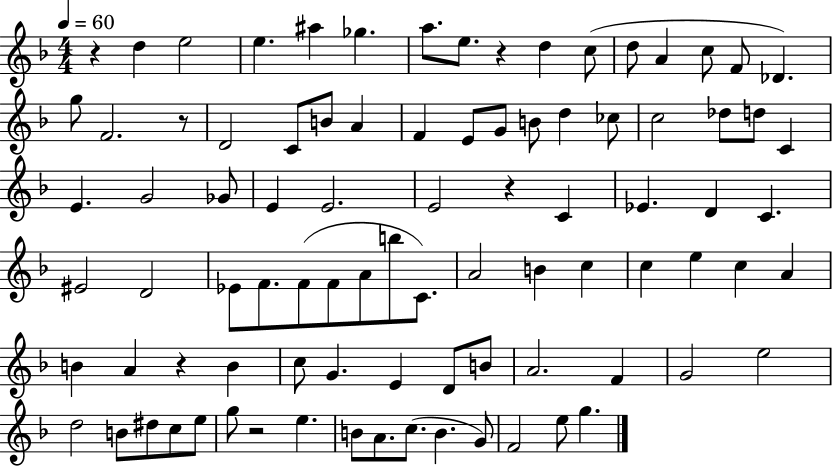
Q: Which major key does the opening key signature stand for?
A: F major